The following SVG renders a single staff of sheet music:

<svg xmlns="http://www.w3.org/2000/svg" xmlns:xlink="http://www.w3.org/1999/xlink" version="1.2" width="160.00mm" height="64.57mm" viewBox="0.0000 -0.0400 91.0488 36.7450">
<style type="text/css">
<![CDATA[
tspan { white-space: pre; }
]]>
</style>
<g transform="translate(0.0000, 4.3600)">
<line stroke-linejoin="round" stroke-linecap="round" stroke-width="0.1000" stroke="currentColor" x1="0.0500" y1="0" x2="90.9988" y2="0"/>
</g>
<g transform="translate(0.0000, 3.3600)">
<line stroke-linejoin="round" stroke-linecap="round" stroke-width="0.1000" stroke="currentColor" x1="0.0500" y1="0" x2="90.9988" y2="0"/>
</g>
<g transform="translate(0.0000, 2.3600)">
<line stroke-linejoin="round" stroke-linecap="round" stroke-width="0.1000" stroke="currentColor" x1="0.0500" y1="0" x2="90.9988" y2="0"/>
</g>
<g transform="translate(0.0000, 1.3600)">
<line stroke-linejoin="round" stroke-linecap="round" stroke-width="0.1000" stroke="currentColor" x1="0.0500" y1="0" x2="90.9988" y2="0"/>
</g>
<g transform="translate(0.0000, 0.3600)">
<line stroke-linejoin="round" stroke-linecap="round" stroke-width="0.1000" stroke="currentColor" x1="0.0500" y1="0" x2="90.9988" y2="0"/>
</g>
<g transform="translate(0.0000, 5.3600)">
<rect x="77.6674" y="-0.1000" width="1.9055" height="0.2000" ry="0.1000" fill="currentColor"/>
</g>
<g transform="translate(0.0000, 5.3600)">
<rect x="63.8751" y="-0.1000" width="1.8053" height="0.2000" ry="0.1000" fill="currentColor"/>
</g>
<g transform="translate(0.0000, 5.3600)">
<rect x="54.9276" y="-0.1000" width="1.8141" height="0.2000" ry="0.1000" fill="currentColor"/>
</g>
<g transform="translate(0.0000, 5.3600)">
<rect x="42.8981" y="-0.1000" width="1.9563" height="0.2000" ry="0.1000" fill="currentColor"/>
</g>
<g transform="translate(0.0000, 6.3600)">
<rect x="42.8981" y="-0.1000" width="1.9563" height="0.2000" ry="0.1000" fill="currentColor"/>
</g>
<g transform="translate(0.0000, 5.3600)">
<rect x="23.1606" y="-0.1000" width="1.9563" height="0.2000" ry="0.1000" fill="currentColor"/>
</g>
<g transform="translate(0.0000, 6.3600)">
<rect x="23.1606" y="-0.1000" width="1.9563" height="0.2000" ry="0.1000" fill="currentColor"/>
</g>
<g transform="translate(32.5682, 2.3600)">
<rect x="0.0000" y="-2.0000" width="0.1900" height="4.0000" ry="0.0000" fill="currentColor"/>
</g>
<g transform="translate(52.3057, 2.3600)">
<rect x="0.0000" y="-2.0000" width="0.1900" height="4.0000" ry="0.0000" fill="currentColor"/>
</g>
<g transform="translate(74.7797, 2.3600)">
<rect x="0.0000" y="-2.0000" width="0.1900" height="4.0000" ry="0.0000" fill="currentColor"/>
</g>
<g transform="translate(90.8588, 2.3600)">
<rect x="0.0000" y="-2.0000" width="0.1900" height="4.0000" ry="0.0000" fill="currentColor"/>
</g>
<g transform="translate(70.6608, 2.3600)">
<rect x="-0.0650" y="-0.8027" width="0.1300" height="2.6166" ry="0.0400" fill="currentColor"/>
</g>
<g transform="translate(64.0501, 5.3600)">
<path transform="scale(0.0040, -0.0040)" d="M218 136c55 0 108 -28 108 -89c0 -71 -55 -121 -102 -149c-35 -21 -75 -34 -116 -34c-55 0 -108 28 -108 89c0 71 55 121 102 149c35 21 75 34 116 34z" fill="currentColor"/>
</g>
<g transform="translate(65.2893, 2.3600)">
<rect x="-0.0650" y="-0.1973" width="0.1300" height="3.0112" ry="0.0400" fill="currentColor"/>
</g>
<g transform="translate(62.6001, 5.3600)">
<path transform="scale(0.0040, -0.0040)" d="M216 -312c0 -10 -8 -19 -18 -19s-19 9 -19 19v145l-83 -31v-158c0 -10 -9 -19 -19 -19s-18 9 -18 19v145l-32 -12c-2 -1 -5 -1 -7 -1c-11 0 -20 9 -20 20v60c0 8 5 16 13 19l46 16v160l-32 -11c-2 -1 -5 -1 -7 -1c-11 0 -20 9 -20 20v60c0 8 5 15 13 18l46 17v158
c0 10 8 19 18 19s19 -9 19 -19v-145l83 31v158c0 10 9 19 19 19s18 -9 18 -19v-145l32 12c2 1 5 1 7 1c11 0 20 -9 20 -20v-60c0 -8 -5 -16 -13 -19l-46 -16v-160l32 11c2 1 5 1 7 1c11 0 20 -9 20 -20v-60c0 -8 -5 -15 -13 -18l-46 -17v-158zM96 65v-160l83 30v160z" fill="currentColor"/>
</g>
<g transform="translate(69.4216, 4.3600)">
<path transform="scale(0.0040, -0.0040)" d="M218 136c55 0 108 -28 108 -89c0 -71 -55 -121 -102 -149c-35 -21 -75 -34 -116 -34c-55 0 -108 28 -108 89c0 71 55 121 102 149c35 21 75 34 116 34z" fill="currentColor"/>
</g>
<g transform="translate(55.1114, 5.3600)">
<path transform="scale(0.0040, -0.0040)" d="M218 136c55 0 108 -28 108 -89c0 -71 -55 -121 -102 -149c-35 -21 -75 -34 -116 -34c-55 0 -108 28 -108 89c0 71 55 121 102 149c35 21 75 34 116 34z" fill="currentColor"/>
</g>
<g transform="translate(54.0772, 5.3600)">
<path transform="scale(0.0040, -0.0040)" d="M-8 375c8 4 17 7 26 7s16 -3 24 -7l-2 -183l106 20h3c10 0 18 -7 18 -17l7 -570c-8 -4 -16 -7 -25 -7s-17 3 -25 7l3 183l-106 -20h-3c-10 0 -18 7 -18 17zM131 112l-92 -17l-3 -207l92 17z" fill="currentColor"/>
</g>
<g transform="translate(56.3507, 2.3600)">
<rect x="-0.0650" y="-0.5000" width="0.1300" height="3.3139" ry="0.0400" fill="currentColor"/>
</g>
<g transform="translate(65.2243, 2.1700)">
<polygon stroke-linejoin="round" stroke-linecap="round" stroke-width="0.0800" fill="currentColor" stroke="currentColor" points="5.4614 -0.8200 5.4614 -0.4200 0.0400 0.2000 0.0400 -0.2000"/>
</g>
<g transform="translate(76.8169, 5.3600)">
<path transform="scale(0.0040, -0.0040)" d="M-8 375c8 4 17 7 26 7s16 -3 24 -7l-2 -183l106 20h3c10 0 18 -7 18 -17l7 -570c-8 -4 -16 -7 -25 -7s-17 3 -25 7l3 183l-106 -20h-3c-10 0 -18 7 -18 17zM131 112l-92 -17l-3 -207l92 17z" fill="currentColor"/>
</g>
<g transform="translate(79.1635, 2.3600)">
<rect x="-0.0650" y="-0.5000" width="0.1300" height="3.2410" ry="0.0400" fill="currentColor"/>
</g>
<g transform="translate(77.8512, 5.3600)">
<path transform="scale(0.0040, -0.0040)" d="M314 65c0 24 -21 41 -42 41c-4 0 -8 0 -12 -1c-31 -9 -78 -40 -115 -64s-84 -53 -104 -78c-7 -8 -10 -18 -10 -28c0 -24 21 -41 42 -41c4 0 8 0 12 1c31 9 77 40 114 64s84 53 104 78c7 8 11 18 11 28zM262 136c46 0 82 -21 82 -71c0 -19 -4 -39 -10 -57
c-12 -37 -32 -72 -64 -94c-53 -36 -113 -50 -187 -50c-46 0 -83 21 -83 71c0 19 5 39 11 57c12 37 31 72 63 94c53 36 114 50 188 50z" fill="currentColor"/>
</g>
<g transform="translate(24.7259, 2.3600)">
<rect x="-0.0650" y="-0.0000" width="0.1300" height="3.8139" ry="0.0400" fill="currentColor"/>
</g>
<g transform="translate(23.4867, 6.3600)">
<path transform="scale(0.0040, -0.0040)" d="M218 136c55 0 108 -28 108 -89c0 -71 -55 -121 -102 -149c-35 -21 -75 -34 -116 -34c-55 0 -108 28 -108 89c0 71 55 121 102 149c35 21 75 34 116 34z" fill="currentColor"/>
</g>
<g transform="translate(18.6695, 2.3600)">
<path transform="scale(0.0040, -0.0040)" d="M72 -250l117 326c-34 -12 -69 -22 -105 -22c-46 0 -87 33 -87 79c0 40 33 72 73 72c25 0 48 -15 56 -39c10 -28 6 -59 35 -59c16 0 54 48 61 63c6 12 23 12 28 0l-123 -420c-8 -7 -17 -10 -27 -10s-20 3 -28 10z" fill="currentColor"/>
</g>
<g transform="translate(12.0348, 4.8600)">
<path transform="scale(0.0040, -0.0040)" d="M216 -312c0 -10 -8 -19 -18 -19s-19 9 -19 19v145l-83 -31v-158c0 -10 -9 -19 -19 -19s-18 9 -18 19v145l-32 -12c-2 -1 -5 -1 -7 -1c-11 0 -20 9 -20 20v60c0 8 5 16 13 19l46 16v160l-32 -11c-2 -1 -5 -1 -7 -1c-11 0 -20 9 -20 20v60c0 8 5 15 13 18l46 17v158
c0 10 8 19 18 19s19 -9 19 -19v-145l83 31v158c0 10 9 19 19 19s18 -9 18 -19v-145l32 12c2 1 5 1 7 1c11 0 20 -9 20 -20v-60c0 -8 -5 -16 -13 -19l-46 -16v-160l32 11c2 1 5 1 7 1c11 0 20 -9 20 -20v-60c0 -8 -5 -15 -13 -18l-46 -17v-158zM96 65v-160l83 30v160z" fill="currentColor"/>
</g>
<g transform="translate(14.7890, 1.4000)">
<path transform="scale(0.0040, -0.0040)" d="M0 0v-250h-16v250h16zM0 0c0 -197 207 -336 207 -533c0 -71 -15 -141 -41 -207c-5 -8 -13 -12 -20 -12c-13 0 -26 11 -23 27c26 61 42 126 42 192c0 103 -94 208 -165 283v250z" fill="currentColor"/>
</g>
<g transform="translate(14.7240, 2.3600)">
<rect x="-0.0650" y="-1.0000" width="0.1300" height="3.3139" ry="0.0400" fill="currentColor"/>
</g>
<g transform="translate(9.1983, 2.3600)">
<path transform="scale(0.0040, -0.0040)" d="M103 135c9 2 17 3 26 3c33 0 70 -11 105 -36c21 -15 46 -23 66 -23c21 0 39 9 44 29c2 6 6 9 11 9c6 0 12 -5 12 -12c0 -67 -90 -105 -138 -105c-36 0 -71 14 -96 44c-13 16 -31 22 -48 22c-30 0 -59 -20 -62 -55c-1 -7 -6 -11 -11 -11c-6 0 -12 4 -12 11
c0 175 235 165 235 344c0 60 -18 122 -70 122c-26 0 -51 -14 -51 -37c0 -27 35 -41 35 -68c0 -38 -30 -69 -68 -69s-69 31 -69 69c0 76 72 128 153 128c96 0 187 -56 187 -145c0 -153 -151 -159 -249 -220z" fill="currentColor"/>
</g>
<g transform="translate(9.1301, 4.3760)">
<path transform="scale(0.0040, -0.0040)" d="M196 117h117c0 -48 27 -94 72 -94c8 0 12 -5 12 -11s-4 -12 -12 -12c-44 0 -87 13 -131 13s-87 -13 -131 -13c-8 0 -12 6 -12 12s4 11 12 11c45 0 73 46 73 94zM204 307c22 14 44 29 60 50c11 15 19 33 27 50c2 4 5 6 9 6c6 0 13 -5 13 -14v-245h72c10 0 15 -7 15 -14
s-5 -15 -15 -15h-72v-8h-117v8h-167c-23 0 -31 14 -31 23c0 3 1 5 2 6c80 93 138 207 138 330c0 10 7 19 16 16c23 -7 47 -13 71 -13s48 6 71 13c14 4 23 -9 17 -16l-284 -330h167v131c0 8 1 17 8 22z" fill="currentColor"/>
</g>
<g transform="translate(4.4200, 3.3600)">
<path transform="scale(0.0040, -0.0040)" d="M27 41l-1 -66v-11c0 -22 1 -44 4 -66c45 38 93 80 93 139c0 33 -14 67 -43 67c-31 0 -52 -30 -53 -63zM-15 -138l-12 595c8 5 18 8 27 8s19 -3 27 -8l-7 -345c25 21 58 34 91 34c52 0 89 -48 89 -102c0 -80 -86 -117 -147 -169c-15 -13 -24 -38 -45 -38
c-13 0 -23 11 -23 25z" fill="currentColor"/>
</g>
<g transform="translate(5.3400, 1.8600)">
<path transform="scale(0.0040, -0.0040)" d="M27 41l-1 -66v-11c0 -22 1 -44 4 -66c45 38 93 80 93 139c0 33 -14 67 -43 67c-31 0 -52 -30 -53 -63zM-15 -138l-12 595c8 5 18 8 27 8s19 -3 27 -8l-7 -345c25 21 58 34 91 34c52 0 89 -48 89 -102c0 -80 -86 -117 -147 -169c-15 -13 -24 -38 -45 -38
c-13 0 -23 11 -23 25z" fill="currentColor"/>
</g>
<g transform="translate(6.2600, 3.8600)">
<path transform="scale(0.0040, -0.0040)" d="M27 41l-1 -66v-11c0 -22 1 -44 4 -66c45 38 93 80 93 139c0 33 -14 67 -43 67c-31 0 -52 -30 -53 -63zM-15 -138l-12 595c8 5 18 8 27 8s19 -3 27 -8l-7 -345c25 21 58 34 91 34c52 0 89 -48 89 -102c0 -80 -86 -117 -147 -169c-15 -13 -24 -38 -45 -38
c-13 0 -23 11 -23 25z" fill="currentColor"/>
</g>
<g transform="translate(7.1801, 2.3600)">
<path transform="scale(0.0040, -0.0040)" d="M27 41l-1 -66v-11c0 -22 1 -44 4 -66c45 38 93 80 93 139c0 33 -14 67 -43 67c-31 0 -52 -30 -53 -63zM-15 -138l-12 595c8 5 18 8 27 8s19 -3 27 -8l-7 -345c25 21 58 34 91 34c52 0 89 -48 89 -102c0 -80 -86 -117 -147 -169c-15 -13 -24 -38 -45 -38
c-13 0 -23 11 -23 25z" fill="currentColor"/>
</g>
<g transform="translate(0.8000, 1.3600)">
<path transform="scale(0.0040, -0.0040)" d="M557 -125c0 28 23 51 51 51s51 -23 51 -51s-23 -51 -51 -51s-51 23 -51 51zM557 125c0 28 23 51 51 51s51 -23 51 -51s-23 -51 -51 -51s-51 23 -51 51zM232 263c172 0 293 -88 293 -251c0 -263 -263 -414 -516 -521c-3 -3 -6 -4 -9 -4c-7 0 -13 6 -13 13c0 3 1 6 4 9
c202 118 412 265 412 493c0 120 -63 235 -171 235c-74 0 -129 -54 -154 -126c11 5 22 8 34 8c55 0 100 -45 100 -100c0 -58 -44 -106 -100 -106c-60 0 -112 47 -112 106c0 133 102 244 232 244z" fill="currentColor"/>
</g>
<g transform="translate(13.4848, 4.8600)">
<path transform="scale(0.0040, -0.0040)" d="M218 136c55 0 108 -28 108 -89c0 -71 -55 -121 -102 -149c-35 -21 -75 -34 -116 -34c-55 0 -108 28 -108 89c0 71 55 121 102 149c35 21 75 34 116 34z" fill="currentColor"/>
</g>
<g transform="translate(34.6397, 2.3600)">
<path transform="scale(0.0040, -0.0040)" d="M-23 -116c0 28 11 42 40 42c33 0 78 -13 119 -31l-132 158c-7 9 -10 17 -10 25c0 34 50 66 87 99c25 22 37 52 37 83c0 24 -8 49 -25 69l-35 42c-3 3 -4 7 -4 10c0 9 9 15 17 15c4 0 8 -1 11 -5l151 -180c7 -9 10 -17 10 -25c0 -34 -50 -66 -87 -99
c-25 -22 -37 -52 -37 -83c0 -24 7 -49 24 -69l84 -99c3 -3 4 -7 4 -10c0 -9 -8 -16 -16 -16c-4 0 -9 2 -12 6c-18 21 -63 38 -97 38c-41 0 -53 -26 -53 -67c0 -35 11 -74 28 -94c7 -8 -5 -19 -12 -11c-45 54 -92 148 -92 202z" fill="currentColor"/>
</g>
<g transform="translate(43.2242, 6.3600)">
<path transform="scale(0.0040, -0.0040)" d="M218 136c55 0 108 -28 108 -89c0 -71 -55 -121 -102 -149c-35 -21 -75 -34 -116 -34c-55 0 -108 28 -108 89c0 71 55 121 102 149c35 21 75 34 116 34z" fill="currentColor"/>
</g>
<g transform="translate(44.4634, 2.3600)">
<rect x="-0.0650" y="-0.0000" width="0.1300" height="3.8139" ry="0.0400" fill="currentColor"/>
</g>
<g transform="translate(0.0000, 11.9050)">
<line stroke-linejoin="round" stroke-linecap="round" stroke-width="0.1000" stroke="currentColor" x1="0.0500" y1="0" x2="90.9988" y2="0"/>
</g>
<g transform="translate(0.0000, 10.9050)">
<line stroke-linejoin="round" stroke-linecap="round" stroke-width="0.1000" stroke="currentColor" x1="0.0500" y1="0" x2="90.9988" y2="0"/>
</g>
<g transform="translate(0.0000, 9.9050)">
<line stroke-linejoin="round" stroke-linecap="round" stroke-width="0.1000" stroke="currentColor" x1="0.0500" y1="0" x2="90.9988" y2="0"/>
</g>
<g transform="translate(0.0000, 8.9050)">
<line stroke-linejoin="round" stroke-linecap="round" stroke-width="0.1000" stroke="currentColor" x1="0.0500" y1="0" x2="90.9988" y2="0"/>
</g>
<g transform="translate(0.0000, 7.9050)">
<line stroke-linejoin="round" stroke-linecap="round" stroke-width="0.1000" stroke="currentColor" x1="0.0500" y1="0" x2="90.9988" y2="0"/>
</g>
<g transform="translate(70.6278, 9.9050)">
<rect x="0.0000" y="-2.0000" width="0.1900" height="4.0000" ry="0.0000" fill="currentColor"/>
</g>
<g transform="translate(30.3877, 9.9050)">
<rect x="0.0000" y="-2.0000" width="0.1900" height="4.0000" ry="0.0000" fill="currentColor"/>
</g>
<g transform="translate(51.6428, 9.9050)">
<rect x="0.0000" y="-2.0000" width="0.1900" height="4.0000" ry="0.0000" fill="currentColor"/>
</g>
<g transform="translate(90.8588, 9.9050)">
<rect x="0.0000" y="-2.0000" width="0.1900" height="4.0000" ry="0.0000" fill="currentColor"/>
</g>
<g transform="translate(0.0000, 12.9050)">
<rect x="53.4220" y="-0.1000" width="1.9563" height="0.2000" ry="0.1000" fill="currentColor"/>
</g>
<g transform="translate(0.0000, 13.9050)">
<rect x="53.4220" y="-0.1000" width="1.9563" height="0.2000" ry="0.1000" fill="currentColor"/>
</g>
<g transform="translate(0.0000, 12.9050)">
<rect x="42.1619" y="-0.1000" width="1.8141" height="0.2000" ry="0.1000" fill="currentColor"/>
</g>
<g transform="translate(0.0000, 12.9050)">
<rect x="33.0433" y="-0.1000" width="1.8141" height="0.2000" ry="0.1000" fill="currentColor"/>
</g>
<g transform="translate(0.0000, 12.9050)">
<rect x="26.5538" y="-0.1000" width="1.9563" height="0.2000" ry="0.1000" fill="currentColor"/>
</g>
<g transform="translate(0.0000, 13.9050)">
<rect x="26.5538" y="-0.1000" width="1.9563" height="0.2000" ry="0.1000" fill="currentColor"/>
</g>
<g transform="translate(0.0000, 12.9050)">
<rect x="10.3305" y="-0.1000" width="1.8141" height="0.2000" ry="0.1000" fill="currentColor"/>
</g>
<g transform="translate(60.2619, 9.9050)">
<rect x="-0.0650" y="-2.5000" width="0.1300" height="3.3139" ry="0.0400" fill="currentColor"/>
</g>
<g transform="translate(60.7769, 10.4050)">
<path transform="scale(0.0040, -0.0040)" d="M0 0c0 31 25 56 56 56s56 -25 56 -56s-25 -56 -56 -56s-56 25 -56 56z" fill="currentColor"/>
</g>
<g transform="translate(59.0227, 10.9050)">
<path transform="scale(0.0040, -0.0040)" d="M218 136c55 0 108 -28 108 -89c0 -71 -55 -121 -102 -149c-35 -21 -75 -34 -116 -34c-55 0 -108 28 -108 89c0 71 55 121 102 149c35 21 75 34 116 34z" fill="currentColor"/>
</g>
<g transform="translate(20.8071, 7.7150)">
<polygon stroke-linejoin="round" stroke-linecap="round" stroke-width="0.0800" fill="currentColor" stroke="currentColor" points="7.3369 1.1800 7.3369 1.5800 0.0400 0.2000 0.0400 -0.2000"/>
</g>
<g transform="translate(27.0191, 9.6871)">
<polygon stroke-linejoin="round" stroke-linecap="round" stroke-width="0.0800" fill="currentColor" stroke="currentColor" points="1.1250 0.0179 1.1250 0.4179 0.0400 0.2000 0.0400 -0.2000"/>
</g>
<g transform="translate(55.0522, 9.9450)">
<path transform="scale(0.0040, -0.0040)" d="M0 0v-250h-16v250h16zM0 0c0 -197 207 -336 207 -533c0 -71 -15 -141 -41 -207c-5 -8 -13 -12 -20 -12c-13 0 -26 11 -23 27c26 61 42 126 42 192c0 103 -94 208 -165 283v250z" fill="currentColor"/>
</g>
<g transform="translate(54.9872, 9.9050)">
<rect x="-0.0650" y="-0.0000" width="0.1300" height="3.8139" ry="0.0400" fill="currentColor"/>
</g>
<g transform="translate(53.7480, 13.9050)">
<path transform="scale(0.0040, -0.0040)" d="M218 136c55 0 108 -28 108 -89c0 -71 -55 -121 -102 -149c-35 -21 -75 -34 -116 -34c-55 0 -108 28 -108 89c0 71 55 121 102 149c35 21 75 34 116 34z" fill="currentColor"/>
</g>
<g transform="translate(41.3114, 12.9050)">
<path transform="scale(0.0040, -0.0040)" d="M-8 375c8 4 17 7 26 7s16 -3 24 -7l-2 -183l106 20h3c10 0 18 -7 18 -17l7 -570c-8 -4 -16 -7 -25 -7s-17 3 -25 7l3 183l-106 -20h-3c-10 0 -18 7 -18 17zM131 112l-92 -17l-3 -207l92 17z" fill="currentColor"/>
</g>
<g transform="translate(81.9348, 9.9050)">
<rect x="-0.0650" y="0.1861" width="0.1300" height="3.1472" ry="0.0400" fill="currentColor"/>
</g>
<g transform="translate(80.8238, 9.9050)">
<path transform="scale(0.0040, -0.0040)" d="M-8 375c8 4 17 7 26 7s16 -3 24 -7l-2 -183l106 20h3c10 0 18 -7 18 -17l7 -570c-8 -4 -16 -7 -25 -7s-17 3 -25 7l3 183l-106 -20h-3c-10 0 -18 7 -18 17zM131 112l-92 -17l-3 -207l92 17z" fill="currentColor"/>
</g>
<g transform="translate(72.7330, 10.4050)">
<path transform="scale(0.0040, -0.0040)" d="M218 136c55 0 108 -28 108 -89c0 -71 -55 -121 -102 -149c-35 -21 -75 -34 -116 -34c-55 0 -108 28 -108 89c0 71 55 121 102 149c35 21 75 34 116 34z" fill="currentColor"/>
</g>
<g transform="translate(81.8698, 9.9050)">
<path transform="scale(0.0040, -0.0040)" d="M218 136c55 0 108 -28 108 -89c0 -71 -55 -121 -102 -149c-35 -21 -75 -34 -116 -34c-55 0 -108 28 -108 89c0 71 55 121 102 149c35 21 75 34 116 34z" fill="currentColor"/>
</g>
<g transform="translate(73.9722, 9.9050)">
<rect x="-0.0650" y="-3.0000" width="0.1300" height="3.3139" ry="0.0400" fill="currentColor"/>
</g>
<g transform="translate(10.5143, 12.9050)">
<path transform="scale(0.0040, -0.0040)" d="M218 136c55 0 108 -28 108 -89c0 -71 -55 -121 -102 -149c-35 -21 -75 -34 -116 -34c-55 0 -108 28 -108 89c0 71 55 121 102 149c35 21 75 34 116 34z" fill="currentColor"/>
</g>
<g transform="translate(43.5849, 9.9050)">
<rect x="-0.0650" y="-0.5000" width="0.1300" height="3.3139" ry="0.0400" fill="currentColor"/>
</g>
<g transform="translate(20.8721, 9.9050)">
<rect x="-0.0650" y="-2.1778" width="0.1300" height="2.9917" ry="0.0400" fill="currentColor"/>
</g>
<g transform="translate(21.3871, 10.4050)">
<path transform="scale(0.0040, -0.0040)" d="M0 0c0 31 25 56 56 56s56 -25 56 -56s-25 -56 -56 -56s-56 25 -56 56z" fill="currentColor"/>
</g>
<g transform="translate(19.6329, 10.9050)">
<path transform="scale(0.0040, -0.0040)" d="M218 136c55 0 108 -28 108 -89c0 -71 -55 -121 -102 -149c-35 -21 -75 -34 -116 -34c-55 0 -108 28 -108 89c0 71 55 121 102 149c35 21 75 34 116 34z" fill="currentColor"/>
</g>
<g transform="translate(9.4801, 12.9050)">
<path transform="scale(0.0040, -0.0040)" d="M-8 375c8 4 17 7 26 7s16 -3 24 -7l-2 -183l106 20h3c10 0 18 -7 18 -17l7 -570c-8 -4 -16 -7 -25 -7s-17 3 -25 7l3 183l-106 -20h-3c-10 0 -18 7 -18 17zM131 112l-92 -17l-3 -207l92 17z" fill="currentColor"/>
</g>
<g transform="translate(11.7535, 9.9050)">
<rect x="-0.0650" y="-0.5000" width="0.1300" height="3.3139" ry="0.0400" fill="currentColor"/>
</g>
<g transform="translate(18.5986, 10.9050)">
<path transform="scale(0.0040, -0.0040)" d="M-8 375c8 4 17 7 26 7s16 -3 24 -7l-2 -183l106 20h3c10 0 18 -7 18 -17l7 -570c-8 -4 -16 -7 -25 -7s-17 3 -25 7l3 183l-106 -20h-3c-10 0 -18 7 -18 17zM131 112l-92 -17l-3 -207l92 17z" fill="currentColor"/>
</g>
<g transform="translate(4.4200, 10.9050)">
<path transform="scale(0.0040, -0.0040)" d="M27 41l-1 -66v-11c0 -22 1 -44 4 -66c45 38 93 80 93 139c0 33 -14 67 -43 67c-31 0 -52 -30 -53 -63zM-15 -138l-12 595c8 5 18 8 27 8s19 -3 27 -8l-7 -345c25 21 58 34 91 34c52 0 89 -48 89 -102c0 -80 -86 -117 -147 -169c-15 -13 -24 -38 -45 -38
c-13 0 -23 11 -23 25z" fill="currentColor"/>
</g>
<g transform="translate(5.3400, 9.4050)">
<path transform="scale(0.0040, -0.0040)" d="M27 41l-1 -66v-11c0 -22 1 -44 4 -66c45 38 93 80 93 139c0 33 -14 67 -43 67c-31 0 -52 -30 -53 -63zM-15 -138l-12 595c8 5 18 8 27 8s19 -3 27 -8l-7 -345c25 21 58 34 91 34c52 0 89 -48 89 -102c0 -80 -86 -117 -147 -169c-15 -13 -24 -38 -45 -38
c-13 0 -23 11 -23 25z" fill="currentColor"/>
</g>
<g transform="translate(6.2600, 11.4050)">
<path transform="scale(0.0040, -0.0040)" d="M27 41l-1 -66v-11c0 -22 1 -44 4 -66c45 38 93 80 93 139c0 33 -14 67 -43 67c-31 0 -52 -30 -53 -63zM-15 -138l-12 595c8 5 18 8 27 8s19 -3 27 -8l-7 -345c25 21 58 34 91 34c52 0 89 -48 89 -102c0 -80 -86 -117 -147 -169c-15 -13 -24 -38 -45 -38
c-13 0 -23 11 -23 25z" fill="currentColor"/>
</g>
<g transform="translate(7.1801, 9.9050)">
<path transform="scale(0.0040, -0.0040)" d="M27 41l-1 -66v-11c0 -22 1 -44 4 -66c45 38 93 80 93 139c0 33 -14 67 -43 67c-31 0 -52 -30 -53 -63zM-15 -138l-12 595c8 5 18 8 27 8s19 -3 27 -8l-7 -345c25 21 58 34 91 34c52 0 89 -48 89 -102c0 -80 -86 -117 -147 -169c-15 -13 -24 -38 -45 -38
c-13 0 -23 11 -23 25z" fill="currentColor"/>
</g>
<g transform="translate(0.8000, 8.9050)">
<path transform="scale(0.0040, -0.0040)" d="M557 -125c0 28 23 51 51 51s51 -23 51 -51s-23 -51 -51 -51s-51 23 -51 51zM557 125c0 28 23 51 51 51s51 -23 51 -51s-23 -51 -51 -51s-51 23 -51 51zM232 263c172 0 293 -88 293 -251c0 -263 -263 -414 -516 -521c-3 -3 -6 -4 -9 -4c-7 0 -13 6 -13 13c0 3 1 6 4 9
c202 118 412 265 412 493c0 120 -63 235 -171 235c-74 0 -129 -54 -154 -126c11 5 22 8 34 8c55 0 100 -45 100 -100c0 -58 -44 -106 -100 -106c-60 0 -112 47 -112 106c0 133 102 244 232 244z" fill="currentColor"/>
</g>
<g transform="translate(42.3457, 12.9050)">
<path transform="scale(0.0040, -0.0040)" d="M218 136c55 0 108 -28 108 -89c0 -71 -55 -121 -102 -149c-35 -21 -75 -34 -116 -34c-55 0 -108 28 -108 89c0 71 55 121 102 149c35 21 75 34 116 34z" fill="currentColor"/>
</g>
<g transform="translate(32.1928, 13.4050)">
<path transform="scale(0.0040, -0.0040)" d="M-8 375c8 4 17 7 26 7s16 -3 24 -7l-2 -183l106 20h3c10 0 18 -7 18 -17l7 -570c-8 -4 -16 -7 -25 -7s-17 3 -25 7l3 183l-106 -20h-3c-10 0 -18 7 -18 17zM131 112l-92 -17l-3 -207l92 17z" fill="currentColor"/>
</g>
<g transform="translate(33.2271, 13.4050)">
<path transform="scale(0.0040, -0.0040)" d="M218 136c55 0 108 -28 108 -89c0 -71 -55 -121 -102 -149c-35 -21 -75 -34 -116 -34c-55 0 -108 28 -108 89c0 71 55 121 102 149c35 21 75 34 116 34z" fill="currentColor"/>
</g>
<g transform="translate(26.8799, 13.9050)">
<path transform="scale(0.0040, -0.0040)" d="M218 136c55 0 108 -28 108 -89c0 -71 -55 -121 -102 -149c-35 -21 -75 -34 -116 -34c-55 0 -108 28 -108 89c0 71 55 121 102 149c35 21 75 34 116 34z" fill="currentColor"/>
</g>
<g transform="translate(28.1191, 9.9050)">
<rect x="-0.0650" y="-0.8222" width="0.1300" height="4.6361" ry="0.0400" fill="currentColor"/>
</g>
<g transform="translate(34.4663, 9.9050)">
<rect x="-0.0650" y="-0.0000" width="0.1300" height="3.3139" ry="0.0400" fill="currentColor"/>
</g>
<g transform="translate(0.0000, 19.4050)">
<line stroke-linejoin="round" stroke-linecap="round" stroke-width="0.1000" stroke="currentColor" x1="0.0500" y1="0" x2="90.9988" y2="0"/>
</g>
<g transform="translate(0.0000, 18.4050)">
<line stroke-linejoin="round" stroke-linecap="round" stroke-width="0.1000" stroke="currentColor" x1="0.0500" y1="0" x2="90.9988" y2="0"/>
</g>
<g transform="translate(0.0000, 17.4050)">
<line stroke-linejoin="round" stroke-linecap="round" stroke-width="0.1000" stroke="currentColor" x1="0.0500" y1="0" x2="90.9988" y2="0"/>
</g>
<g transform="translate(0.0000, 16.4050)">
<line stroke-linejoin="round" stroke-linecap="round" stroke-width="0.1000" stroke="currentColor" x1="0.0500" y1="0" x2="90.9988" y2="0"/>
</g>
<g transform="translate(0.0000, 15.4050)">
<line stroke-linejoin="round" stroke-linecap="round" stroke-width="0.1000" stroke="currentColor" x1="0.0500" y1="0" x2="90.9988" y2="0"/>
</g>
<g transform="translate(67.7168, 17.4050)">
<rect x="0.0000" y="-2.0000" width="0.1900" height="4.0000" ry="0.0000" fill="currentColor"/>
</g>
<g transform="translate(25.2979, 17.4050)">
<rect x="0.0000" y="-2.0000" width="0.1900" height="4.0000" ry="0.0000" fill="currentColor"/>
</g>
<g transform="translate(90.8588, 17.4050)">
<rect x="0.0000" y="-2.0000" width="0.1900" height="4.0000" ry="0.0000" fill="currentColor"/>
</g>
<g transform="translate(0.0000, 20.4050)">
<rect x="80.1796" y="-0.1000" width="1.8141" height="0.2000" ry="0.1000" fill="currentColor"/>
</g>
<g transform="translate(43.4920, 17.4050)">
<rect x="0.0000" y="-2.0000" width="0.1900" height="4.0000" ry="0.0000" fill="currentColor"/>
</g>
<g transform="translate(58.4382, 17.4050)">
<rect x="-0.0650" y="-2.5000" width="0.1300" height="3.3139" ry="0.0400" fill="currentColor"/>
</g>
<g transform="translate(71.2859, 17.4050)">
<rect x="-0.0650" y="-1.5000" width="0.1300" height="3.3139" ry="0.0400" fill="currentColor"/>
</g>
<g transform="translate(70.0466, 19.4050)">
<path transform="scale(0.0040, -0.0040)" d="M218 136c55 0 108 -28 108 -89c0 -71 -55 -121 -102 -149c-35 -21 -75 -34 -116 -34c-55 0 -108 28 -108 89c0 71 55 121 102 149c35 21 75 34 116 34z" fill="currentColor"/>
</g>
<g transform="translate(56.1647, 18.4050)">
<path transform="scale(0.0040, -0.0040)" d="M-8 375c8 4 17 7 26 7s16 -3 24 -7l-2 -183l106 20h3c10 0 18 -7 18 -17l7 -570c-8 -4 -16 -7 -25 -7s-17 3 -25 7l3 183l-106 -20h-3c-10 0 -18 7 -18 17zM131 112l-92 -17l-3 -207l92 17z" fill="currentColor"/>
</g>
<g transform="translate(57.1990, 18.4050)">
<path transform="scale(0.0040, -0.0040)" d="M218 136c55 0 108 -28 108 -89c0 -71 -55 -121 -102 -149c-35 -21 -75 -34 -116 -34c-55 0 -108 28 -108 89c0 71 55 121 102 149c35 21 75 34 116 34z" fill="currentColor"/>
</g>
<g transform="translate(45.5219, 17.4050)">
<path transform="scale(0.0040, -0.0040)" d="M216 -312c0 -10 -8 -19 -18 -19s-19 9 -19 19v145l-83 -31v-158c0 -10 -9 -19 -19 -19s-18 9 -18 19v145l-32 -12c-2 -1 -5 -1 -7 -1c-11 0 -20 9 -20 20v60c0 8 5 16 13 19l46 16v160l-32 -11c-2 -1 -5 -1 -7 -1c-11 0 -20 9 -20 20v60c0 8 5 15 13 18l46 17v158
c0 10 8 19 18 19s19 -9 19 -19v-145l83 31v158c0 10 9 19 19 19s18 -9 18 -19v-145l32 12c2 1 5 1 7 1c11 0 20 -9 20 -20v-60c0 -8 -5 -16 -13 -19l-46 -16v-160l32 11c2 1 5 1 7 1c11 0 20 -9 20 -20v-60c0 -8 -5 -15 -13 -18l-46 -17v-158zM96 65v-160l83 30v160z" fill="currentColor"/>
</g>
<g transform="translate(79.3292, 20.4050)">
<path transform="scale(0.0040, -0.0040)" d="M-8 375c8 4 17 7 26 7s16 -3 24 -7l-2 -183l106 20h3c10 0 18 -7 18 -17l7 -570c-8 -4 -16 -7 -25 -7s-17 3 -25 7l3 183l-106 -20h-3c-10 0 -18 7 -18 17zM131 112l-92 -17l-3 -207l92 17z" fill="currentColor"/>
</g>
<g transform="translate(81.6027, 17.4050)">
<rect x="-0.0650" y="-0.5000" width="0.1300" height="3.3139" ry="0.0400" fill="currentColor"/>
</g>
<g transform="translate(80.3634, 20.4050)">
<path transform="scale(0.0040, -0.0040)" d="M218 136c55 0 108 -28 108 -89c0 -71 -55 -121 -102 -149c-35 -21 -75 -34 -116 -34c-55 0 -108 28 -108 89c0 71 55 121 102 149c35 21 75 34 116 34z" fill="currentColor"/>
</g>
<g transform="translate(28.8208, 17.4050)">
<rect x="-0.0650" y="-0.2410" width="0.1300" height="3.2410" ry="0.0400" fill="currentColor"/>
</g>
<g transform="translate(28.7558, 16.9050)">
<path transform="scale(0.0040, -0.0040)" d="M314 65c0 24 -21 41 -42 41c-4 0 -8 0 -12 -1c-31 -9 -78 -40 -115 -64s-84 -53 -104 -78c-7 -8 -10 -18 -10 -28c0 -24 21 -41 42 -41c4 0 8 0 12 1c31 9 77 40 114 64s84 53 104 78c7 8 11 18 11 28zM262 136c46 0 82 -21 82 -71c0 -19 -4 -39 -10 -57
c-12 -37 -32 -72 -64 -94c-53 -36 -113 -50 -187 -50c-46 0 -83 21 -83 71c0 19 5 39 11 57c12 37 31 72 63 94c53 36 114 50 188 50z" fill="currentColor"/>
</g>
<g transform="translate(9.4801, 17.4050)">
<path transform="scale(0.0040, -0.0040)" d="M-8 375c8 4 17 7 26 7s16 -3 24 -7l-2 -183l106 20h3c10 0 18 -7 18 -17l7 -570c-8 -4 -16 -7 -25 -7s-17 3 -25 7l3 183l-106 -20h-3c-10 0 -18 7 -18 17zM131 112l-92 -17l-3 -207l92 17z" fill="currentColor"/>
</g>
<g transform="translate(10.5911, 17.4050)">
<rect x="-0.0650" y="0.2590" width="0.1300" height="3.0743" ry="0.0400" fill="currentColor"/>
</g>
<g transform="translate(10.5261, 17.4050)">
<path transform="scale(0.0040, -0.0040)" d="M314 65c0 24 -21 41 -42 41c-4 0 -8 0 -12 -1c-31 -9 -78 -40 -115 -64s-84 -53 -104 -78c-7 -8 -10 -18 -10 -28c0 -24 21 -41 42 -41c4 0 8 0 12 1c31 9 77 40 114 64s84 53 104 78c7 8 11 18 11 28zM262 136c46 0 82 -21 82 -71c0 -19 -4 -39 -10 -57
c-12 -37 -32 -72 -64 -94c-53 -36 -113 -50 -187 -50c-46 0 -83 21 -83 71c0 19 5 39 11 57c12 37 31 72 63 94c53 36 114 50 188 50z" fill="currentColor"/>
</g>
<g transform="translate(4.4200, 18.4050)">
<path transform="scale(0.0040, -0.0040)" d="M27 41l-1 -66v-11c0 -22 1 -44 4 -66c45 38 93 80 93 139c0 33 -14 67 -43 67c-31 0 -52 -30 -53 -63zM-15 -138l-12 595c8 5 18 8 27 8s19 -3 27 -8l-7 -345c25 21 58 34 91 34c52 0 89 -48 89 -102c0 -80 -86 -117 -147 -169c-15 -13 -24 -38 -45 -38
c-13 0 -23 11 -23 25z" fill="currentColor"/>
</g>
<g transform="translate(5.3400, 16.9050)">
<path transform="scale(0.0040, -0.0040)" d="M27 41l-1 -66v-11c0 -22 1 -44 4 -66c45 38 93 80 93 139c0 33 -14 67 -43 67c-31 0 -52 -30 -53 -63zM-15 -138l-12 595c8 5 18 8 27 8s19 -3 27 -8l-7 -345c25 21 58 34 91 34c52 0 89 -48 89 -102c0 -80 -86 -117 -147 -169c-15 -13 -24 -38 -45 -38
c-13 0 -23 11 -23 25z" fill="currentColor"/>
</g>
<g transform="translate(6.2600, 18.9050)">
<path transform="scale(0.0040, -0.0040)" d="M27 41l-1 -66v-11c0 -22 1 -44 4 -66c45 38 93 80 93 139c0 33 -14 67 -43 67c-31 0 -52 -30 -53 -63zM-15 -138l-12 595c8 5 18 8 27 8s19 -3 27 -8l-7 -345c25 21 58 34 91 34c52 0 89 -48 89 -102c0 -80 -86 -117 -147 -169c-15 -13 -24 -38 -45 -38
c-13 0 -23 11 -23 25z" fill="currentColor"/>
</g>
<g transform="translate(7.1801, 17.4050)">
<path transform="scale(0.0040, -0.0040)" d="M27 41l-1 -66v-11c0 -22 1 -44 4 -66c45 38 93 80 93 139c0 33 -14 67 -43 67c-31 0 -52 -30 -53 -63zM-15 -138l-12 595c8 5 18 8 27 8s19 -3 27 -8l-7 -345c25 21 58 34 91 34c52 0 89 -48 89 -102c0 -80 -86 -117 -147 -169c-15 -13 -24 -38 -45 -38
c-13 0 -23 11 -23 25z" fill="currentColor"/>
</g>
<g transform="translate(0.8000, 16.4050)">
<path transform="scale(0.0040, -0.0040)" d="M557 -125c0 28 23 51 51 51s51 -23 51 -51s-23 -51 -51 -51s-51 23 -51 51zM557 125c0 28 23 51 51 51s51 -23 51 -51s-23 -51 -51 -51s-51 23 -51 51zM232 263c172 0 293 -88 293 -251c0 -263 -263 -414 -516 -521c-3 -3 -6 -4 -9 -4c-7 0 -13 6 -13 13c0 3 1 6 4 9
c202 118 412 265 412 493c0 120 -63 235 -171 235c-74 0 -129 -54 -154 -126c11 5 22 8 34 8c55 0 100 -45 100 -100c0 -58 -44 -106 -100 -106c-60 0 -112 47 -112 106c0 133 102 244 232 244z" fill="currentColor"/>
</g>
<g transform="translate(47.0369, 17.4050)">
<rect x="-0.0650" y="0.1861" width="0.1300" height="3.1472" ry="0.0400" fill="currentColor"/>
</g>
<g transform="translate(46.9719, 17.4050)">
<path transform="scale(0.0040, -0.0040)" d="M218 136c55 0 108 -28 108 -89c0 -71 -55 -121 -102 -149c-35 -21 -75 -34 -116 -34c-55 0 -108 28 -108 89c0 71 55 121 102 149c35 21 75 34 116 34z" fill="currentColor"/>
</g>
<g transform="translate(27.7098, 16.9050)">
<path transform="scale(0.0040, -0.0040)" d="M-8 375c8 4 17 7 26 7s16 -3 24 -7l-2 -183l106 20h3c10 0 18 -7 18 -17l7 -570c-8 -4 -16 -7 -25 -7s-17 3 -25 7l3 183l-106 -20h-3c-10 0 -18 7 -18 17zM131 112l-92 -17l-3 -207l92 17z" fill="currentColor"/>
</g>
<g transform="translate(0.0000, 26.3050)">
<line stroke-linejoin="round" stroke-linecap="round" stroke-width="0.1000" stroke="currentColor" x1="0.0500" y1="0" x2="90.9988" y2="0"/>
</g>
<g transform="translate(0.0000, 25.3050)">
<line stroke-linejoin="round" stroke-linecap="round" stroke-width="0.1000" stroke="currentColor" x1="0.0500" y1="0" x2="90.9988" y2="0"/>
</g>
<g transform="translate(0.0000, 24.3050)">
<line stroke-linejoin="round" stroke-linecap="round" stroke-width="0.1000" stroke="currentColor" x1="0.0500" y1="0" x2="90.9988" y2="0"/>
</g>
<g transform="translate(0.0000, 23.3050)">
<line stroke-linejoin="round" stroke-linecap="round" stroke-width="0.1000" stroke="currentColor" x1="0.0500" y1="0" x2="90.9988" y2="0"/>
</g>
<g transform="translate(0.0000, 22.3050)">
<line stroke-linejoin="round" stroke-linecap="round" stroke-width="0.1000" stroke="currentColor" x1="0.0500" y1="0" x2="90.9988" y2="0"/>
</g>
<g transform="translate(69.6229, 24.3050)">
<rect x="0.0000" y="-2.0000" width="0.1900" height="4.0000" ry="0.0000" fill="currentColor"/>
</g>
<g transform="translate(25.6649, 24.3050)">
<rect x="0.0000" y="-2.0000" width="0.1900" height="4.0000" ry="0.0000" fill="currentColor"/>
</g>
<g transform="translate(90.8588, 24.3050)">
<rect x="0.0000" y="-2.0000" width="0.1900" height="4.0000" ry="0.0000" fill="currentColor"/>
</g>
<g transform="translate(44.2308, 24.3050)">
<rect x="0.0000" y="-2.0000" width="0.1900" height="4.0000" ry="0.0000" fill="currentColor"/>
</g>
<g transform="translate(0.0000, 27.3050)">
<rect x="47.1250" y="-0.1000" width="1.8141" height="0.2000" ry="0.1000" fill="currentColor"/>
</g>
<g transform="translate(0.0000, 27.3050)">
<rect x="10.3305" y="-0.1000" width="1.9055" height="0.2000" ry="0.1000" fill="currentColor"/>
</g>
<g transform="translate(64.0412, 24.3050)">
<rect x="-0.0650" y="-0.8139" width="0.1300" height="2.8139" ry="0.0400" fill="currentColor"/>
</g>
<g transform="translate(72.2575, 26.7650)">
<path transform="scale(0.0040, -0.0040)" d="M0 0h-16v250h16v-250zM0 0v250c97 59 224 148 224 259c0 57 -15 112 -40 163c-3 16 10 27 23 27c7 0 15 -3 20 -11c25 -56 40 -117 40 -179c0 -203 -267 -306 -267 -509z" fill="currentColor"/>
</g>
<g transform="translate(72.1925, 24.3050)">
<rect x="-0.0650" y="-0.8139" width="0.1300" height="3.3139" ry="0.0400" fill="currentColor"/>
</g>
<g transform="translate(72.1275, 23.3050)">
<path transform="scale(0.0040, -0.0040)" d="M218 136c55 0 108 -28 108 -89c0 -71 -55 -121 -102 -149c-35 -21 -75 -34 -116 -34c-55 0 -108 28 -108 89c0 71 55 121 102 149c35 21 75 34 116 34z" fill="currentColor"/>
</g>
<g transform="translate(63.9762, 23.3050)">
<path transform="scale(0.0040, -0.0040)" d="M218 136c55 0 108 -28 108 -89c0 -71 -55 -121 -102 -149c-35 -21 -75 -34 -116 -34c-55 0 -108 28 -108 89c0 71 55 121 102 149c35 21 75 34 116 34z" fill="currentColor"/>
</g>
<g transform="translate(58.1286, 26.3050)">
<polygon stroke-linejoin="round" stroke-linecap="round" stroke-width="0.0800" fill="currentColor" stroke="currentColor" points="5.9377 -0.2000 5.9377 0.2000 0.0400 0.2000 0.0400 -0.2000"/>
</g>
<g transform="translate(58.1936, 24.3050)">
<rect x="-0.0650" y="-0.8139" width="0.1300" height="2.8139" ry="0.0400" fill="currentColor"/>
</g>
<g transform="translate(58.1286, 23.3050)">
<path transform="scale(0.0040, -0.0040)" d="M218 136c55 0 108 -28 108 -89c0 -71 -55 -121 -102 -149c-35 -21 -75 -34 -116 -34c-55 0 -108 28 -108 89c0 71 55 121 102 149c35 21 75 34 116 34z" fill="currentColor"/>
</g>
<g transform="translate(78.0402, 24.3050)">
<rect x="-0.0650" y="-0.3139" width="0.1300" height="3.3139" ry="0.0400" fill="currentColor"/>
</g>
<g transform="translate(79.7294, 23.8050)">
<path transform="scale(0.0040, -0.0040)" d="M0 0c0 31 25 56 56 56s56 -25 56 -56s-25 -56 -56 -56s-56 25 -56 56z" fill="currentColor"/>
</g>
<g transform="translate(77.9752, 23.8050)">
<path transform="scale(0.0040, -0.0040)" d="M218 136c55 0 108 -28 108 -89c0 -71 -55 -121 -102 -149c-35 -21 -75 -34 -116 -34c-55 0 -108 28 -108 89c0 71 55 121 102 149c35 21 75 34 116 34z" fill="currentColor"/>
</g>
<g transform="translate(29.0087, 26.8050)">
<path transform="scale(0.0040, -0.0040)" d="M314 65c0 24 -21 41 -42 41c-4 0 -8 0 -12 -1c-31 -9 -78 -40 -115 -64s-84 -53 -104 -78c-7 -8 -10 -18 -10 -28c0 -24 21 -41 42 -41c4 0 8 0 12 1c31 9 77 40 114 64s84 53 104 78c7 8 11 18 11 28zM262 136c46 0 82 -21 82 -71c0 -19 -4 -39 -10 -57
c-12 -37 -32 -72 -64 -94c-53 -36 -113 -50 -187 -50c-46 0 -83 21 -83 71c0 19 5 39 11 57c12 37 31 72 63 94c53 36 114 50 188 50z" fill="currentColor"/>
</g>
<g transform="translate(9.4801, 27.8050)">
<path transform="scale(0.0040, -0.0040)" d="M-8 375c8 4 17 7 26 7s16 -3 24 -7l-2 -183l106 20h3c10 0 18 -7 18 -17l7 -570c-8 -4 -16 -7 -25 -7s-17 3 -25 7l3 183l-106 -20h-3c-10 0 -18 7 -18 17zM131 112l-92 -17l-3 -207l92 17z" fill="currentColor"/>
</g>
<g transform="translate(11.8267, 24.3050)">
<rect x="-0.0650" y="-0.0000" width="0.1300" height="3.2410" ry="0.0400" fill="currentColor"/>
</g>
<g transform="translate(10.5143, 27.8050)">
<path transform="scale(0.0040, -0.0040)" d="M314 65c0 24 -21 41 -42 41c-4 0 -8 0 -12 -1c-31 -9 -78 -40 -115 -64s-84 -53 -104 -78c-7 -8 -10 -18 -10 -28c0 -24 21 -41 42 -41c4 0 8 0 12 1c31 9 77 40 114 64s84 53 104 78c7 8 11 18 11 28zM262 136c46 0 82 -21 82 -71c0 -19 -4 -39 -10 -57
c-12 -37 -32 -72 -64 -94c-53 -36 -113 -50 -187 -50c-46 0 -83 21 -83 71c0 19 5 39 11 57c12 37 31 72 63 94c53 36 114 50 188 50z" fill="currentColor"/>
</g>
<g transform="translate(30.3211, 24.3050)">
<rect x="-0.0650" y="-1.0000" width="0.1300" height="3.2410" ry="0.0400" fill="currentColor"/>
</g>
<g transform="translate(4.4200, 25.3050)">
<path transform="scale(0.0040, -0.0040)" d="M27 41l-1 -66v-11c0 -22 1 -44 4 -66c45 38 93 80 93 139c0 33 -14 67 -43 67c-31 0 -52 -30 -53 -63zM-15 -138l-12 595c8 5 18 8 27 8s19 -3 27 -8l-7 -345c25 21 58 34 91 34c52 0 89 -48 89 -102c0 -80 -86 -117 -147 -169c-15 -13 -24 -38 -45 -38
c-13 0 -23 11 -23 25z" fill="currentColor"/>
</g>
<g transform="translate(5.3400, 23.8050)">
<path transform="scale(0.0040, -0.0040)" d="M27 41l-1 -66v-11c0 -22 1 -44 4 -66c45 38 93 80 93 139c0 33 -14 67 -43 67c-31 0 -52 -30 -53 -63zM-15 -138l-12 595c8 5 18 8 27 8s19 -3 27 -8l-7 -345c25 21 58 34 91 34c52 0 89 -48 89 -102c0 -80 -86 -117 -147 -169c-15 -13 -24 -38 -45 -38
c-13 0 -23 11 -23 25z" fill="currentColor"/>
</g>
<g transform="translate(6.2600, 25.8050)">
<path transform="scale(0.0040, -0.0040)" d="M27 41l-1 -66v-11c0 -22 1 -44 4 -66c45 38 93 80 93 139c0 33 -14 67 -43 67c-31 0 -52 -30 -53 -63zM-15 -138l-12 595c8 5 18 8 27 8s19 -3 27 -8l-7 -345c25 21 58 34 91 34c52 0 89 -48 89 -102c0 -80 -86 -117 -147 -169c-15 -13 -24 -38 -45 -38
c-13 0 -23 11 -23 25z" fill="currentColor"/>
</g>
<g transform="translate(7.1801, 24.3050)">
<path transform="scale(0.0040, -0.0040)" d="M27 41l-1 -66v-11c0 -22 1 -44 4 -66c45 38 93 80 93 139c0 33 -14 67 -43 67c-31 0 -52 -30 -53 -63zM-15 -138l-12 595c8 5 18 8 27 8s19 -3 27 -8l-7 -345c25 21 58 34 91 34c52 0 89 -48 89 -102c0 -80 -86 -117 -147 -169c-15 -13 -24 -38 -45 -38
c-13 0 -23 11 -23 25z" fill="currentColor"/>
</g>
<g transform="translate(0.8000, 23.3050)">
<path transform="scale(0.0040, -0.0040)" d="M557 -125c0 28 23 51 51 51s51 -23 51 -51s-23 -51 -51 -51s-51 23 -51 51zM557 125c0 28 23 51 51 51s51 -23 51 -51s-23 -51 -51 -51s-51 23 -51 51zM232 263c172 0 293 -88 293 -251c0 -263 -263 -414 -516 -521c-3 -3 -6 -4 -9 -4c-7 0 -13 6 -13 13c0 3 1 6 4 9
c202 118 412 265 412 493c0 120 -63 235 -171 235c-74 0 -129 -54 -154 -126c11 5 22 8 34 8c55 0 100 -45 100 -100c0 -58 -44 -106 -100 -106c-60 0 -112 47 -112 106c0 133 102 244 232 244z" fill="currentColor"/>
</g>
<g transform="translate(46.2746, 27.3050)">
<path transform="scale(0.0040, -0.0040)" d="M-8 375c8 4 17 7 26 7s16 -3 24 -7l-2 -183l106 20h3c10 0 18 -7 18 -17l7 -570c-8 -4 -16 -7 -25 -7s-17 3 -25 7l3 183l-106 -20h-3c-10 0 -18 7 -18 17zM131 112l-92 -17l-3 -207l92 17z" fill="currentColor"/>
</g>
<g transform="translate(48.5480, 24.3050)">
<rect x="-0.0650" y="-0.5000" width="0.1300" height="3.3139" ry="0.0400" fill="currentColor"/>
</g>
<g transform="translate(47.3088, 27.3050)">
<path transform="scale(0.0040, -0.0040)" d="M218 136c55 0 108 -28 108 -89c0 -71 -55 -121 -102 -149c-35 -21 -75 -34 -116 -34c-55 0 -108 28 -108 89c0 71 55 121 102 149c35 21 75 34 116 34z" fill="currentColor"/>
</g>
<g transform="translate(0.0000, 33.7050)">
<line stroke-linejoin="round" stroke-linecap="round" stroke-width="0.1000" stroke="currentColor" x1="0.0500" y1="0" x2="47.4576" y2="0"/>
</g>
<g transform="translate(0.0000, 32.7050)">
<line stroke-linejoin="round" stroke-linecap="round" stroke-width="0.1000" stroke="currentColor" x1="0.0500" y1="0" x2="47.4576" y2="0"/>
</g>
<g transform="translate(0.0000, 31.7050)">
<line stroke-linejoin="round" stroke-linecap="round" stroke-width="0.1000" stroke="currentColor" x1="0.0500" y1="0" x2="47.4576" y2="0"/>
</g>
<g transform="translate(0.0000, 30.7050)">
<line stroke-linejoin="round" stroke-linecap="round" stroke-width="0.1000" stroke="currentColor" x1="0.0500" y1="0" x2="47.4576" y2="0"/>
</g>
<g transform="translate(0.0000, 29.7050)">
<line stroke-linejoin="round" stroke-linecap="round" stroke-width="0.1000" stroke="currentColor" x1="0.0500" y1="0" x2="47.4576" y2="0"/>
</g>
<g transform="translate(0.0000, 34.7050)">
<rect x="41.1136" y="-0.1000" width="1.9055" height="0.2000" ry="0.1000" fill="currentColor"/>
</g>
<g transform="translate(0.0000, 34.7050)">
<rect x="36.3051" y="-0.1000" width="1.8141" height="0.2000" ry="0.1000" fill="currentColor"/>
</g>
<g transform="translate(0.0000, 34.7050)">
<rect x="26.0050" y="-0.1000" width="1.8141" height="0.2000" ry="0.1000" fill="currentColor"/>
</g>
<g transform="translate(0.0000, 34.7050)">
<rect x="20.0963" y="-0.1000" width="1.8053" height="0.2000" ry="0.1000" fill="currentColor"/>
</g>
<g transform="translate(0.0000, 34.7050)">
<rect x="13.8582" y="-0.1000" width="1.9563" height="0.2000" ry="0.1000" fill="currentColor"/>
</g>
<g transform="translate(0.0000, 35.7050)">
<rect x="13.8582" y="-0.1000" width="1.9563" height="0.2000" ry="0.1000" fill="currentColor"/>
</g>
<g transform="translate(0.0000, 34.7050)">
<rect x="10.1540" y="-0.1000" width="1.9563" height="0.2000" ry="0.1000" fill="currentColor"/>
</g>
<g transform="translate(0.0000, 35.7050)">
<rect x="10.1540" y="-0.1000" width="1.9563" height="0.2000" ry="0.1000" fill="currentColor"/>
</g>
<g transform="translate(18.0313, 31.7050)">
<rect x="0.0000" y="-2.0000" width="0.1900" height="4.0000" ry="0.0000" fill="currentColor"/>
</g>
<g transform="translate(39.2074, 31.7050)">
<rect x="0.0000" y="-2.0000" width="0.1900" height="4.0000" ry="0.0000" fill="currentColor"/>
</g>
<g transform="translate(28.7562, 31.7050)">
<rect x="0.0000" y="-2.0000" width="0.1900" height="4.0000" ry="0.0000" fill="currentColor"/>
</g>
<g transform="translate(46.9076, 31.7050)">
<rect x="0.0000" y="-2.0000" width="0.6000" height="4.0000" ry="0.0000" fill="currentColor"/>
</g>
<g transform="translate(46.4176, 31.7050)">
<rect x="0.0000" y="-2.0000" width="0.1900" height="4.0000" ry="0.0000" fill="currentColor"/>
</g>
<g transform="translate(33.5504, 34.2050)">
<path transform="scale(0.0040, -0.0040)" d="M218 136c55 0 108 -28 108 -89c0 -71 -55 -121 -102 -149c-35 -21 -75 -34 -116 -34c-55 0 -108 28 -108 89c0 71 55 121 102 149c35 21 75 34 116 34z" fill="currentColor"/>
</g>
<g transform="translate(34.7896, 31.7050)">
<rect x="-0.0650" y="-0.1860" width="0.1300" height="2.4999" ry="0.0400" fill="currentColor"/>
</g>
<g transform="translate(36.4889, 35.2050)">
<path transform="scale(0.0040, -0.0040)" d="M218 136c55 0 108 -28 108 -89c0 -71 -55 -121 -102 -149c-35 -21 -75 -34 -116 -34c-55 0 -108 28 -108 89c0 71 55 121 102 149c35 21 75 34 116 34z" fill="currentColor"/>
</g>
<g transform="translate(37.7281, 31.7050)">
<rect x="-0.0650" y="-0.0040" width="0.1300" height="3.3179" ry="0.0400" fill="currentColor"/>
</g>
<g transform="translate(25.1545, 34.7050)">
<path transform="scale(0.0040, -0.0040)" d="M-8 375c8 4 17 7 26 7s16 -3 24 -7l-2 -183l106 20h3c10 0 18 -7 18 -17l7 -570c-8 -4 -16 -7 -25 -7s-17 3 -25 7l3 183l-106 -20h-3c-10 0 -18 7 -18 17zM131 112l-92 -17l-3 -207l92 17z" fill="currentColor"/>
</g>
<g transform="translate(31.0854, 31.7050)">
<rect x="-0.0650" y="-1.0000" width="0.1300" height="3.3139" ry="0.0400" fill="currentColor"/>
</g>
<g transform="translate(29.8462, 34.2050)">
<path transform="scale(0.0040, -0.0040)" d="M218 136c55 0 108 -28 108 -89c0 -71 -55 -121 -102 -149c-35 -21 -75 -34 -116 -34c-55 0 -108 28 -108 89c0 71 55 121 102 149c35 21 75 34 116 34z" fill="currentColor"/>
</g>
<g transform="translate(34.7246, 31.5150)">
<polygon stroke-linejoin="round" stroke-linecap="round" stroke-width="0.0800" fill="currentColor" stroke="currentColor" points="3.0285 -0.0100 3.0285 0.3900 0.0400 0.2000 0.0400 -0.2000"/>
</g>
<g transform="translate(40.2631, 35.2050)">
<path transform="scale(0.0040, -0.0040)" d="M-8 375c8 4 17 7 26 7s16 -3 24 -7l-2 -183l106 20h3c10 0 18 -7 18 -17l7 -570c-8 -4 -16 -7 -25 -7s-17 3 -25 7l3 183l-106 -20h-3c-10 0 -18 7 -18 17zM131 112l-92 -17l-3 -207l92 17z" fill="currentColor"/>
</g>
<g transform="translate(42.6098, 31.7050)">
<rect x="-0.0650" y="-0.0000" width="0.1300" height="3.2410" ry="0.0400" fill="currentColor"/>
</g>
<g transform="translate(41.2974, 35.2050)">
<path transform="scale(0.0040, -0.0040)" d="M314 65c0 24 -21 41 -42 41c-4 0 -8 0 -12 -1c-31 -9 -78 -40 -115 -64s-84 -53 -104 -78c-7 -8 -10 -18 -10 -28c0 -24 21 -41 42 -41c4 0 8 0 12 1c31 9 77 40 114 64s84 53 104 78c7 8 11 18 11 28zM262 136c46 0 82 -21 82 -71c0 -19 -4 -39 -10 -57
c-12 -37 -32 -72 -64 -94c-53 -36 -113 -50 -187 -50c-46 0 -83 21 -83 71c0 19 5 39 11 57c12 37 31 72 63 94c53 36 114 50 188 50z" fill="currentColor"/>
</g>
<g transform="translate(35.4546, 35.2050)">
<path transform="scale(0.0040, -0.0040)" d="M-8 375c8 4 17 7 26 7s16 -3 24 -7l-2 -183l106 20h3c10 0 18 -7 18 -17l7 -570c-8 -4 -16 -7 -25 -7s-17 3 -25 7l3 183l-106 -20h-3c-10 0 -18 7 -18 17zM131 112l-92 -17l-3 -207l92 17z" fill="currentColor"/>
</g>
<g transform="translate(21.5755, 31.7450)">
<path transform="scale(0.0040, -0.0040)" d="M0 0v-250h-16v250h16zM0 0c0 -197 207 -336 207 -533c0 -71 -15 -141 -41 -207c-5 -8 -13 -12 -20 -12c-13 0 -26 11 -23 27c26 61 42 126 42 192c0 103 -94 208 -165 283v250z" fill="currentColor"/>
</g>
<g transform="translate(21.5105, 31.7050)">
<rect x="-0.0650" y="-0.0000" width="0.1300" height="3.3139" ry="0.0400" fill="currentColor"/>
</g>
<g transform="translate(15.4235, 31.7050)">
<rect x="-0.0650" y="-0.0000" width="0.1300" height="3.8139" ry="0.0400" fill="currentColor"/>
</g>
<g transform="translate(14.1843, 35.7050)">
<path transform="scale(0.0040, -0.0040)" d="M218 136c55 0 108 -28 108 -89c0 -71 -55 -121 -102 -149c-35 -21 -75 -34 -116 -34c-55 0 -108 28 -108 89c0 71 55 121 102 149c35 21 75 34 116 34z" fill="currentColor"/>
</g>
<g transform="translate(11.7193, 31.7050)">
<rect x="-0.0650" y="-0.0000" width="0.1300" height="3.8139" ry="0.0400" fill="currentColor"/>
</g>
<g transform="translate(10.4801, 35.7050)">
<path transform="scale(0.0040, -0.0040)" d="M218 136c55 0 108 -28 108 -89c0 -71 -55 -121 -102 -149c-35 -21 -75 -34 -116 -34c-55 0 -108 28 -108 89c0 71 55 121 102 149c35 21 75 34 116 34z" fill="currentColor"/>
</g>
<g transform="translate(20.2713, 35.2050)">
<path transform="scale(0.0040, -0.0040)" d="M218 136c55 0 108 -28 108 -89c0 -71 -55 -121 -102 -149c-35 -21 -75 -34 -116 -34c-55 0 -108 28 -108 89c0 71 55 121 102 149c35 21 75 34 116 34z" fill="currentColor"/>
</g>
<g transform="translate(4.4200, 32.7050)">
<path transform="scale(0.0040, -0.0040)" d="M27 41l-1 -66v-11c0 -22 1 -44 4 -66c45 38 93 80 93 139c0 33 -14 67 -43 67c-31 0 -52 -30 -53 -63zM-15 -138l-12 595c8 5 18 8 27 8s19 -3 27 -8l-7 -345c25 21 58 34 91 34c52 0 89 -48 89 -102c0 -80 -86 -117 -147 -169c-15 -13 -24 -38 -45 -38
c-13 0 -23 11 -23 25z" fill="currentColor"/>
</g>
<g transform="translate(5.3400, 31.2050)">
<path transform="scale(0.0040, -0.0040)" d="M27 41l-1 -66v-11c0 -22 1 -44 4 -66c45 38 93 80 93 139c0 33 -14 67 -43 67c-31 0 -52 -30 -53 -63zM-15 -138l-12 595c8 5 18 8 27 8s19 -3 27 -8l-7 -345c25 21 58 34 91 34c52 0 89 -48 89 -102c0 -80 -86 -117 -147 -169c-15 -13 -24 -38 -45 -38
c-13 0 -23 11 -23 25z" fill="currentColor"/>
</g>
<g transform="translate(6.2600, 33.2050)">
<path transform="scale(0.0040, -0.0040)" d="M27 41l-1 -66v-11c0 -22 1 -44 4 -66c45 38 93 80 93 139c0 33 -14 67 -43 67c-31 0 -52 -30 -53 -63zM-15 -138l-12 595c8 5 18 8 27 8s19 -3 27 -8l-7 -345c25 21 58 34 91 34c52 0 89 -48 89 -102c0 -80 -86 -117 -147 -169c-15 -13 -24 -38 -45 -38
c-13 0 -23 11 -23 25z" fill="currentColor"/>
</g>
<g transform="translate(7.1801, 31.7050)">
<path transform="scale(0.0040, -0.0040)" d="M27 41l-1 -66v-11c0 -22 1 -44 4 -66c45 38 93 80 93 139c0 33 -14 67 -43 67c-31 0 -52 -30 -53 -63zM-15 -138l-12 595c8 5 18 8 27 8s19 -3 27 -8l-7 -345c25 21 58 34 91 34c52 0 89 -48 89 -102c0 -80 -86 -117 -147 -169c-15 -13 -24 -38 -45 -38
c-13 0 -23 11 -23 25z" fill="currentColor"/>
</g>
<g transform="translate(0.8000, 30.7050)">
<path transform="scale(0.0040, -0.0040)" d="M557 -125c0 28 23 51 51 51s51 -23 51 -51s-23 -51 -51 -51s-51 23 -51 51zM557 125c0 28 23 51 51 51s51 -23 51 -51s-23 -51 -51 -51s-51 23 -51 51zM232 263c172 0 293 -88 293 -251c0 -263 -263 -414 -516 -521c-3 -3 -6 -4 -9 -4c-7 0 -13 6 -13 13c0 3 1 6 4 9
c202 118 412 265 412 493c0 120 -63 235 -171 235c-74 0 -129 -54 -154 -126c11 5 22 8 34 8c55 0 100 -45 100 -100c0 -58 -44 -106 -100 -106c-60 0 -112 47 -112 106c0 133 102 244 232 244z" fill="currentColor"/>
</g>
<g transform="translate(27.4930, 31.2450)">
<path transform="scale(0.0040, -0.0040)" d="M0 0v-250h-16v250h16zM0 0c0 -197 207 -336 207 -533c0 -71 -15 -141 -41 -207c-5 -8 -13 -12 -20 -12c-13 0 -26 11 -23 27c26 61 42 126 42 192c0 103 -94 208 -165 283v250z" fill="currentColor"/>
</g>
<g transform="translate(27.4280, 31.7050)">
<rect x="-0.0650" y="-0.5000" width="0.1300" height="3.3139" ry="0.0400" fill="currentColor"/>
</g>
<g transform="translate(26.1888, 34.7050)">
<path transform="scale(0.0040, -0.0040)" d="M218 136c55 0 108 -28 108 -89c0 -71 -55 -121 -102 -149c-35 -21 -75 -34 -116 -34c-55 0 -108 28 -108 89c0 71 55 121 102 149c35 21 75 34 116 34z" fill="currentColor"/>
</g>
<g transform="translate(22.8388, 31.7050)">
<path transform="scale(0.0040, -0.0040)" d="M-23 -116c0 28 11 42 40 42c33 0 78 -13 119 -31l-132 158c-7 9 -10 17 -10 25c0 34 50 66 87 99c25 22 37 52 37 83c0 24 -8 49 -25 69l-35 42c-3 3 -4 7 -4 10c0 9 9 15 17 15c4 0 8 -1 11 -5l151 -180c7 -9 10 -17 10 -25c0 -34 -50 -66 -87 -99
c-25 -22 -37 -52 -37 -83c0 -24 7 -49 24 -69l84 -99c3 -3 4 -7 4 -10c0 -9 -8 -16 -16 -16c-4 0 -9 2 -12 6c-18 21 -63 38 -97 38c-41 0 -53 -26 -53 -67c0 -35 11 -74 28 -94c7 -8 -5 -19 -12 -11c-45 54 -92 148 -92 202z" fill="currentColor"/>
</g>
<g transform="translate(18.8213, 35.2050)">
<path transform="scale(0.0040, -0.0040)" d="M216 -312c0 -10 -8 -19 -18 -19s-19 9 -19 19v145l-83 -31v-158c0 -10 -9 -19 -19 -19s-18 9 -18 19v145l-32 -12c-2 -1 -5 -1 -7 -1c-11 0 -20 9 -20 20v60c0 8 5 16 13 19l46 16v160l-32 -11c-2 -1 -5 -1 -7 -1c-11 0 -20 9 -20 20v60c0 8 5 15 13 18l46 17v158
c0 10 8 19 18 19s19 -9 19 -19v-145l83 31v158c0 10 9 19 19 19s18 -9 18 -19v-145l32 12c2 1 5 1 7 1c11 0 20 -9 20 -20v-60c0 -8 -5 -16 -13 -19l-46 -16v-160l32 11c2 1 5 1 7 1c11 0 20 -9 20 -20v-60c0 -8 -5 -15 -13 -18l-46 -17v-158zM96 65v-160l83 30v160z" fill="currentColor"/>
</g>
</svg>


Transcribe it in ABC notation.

X:1
T:
M:2/4
L:1/8
K:Ab clef=bass
^F,, z C,,2 | z2 C,,2 | =E,,2 ^E,, G,, | =E,,4 |
=E,,2 =B,,3/2 C,,/2 | =D,,2 =E,,2 | C,, B,,3 | C,2 =D,2 |
=D,4 | =E,4 | ^D,2 =B,,2 | G,,2 =E,,2 |
=D,,4 | F,,4 | =E,,2 F, F, | F, E,3 |
C,,2 C,,2 | ^D,, z2 =E,, | F,,2 F,, =D,, | =D,,4 |]